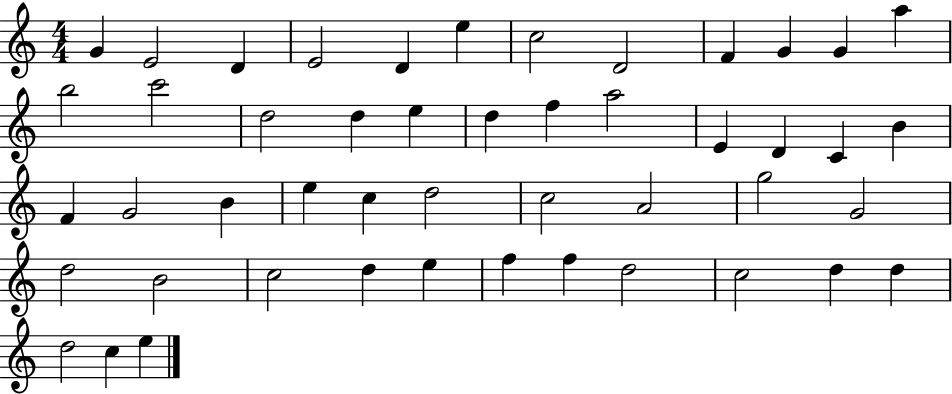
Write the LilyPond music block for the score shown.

{
  \clef treble
  \numericTimeSignature
  \time 4/4
  \key c \major
  g'4 e'2 d'4 | e'2 d'4 e''4 | c''2 d'2 | f'4 g'4 g'4 a''4 | \break b''2 c'''2 | d''2 d''4 e''4 | d''4 f''4 a''2 | e'4 d'4 c'4 b'4 | \break f'4 g'2 b'4 | e''4 c''4 d''2 | c''2 a'2 | g''2 g'2 | \break d''2 b'2 | c''2 d''4 e''4 | f''4 f''4 d''2 | c''2 d''4 d''4 | \break d''2 c''4 e''4 | \bar "|."
}